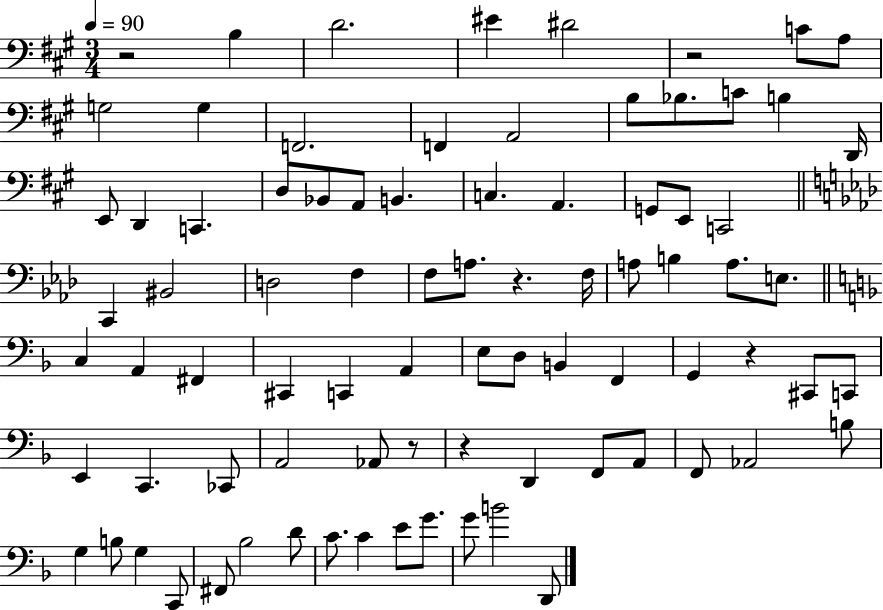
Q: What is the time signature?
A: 3/4